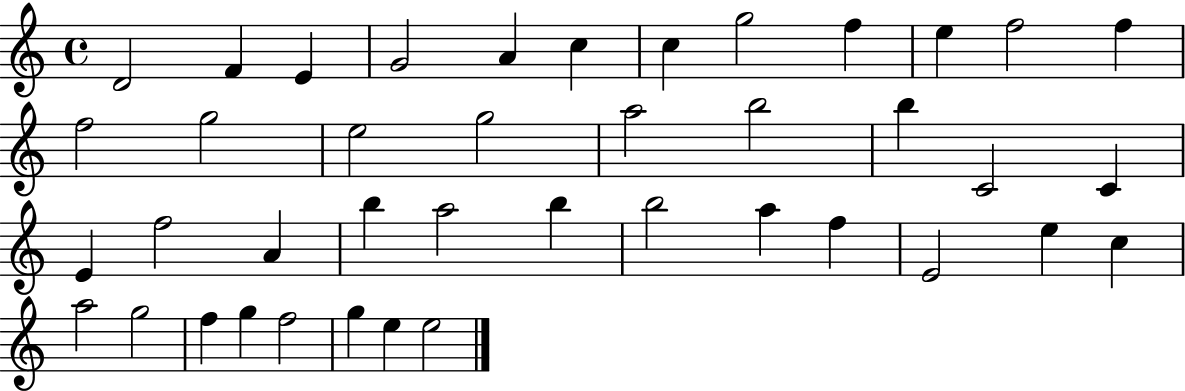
{
  \clef treble
  \time 4/4
  \defaultTimeSignature
  \key c \major
  d'2 f'4 e'4 | g'2 a'4 c''4 | c''4 g''2 f''4 | e''4 f''2 f''4 | \break f''2 g''2 | e''2 g''2 | a''2 b''2 | b''4 c'2 c'4 | \break e'4 f''2 a'4 | b''4 a''2 b''4 | b''2 a''4 f''4 | e'2 e''4 c''4 | \break a''2 g''2 | f''4 g''4 f''2 | g''4 e''4 e''2 | \bar "|."
}